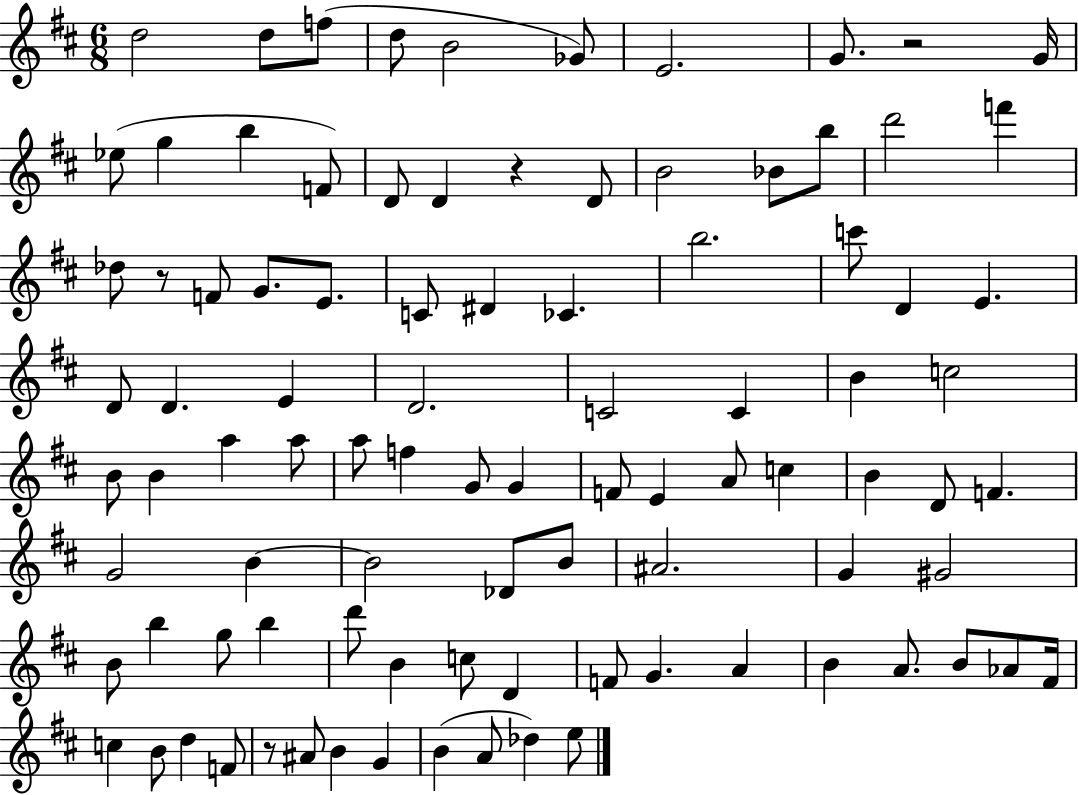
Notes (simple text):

D5/h D5/e F5/e D5/e B4/h Gb4/e E4/h. G4/e. R/h G4/s Eb5/e G5/q B5/q F4/e D4/e D4/q R/q D4/e B4/h Bb4/e B5/e D6/h F6/q Db5/e R/e F4/e G4/e. E4/e. C4/e D#4/q Cb4/q. B5/h. C6/e D4/q E4/q. D4/e D4/q. E4/q D4/h. C4/h C4/q B4/q C5/h B4/e B4/q A5/q A5/e A5/e F5/q G4/e G4/q F4/e E4/q A4/e C5/q B4/q D4/e F4/q. G4/h B4/q B4/h Db4/e B4/e A#4/h. G4/q G#4/h B4/e B5/q G5/e B5/q D6/e B4/q C5/e D4/q F4/e G4/q. A4/q B4/q A4/e. B4/e Ab4/e F#4/s C5/q B4/e D5/q F4/e R/e A#4/e B4/q G4/q B4/q A4/e Db5/q E5/e